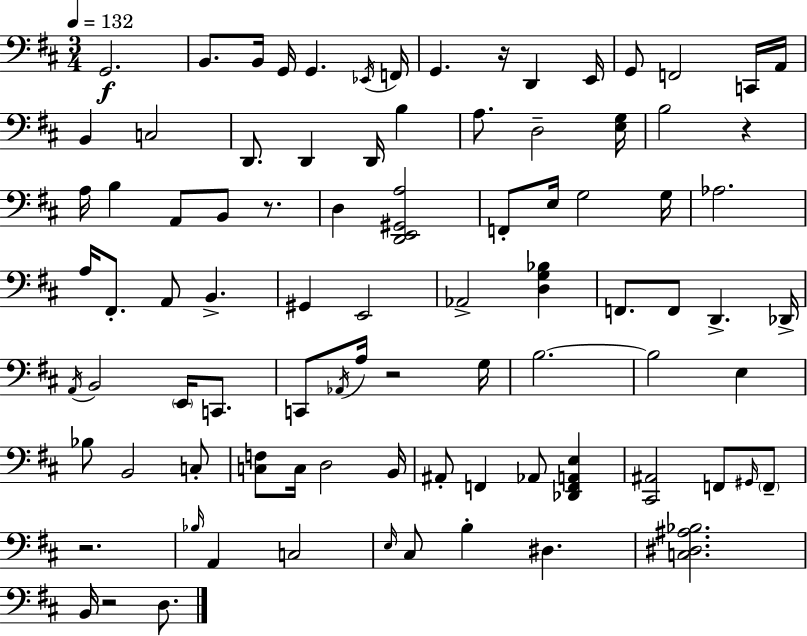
{
  \clef bass
  \numericTimeSignature
  \time 3/4
  \key d \major
  \tempo 4 = 132
  g,2.\f | b,8. b,16 g,16 g,4. \acciaccatura { ees,16 } f,16 | g,4. r16 d,4 e,16 | g,8 f,2 c,16 a,16 | \break b,4 c2 | d,8. d,4 d,16 b4 | a8. d2-- <e g>16 | b2 r4 | \break a16 b4 a,8 b,8 r8. | d4 <d, e, gis, a>2 | f,8-. e16 g2 g16 | aes2. | \break a16 fis,8.-. a,8 b,4.-> | gis,4 e,2 | aes,2-> <d g bes>4 | f,8. f,8 d,4.-> des,16-> | \break \acciaccatura { a,16 } b,2 \parenthesize e,16 c,8. | c,8 \acciaccatura { aes,16 } a16 r2 g16 | b2.~ | b2 e4 | \break bes8 b,2 c8-. | <c f>8 c16 d2 b,16 | ais,8-. f,4 aes,8 <des, f, a, e>4 | <cis, ais,>2 f,8 \grace { gis,16 } \parenthesize f,8-- | \break r2. | \grace { bes16 } a,4 c2 | \grace { e16 } cis8 b4-. dis4. | <c dis ais bes>2. | \break b,16 r2 d8. | \bar "|."
}